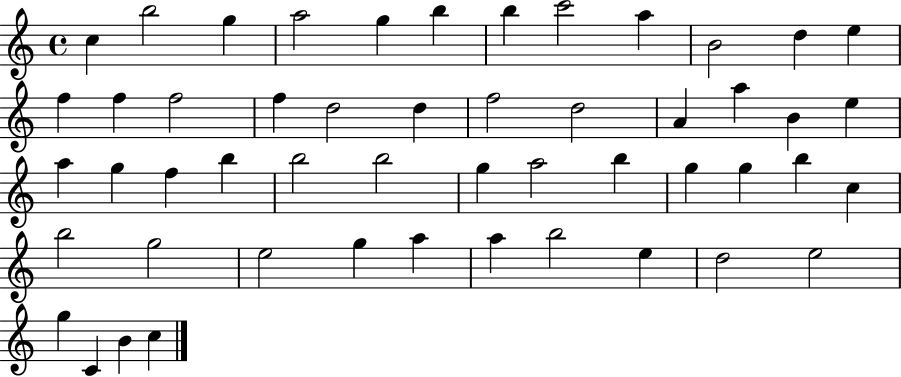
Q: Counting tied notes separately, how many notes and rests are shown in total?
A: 51